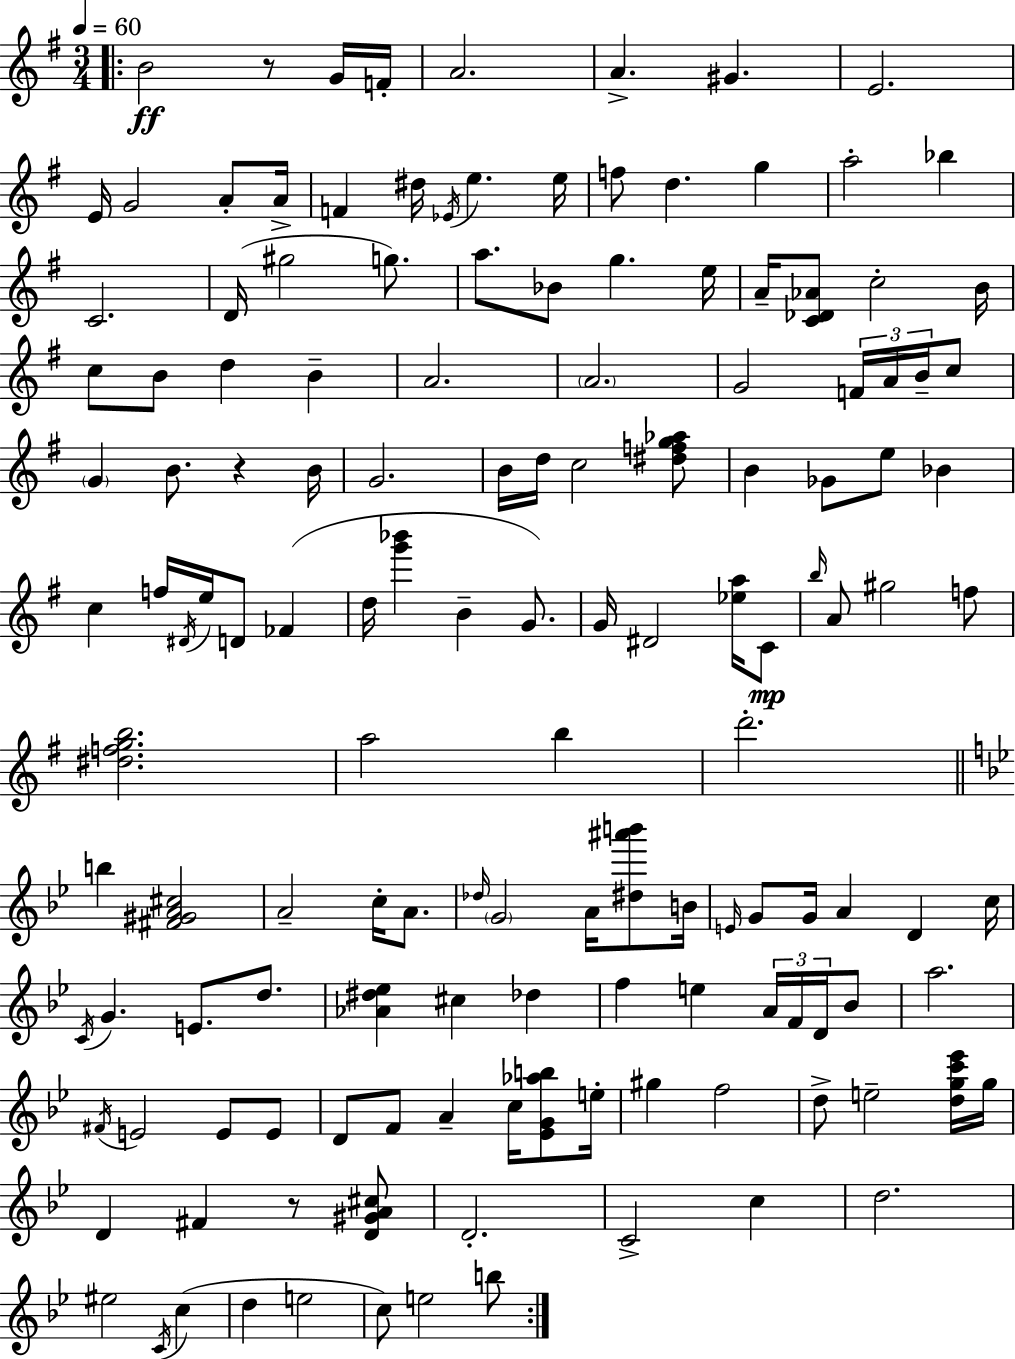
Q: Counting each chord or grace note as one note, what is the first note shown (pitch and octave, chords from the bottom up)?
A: B4